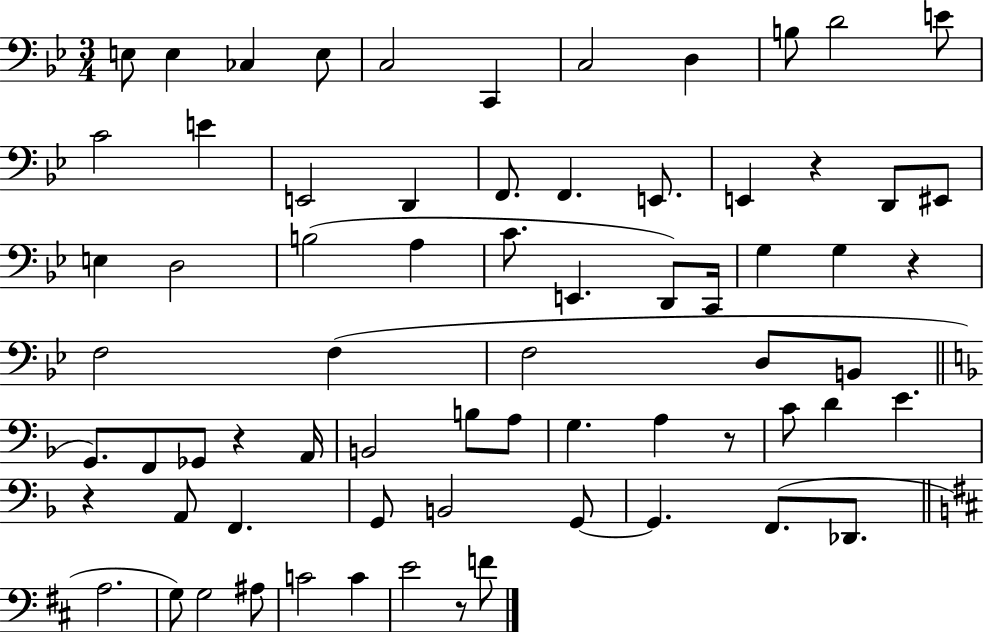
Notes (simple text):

E3/e E3/q Cb3/q E3/e C3/h C2/q C3/h D3/q B3/e D4/h E4/e C4/h E4/q E2/h D2/q F2/e. F2/q. E2/e. E2/q R/q D2/e E#2/e E3/q D3/h B3/h A3/q C4/e. E2/q. D2/e C2/s G3/q G3/q R/q F3/h F3/q F3/h D3/e B2/e G2/e. F2/e Gb2/e R/q A2/s B2/h B3/e A3/e G3/q. A3/q R/e C4/e D4/q E4/q. R/q A2/e F2/q. G2/e B2/h G2/e G2/q. F2/e. Db2/e. A3/h. G3/e G3/h A#3/e C4/h C4/q E4/h R/e F4/e